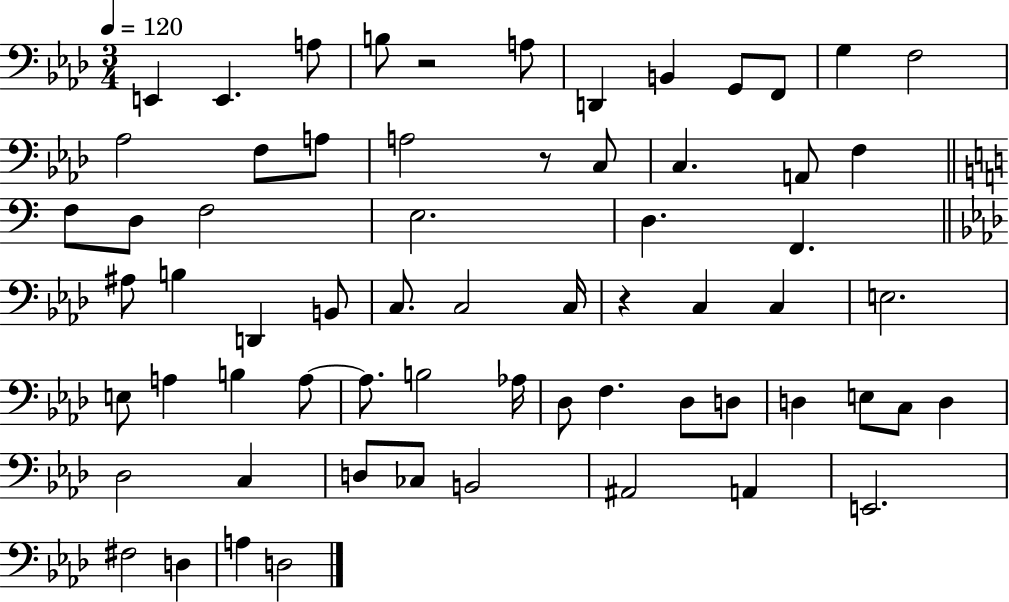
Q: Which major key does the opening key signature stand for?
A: Ab major